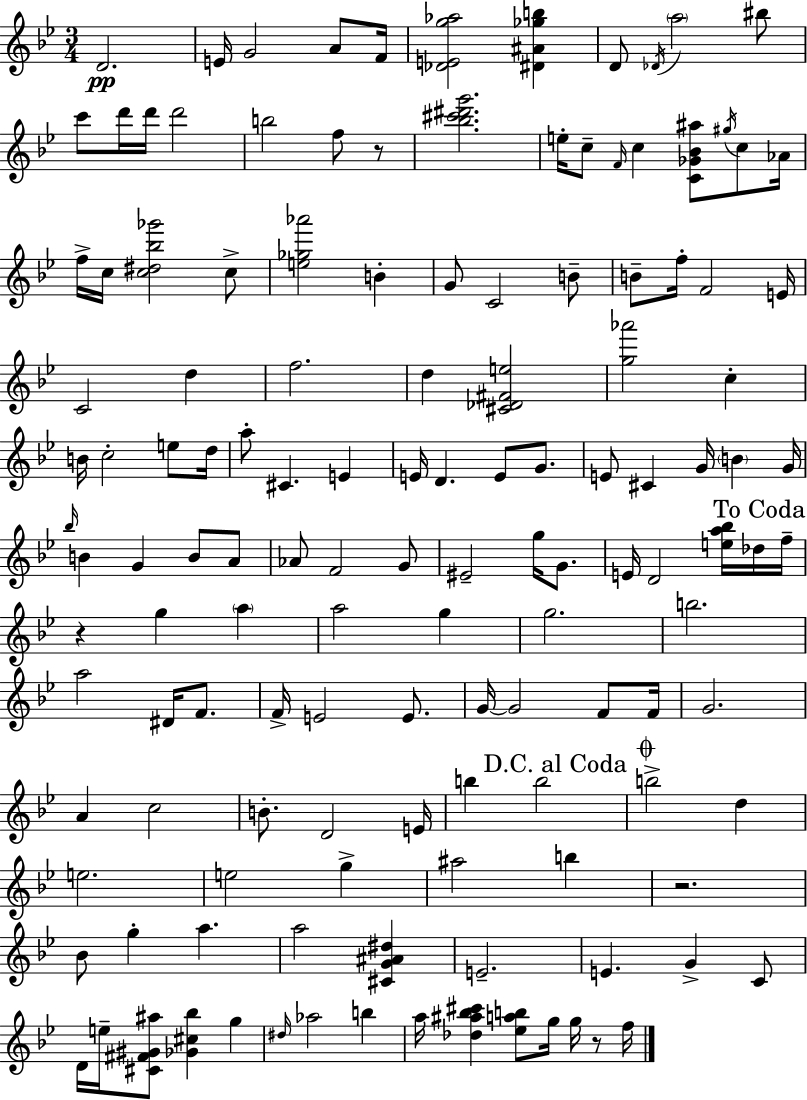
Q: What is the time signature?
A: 3/4